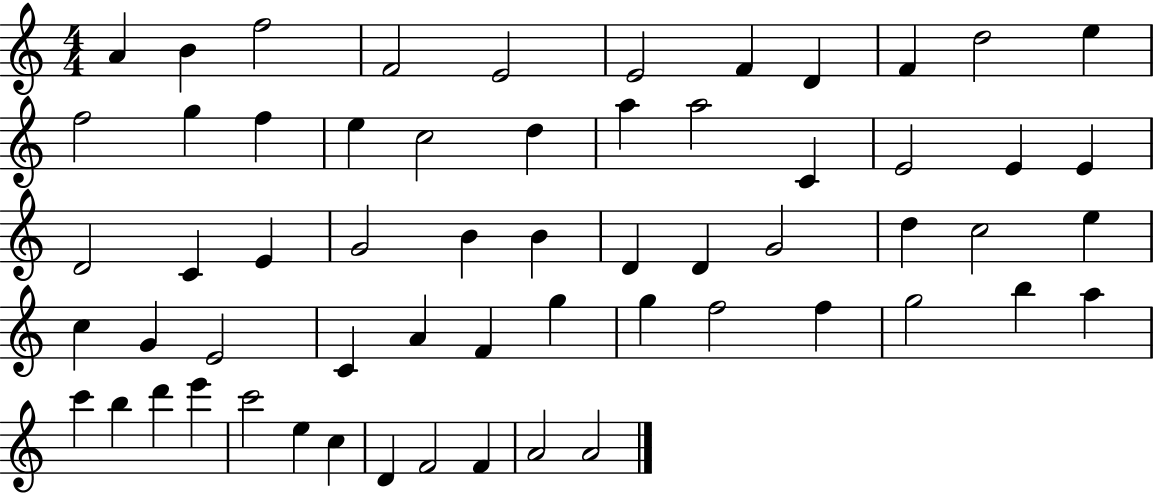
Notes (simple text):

A4/q B4/q F5/h F4/h E4/h E4/h F4/q D4/q F4/q D5/h E5/q F5/h G5/q F5/q E5/q C5/h D5/q A5/q A5/h C4/q E4/h E4/q E4/q D4/h C4/q E4/q G4/h B4/q B4/q D4/q D4/q G4/h D5/q C5/h E5/q C5/q G4/q E4/h C4/q A4/q F4/q G5/q G5/q F5/h F5/q G5/h B5/q A5/q C6/q B5/q D6/q E6/q C6/h E5/q C5/q D4/q F4/h F4/q A4/h A4/h